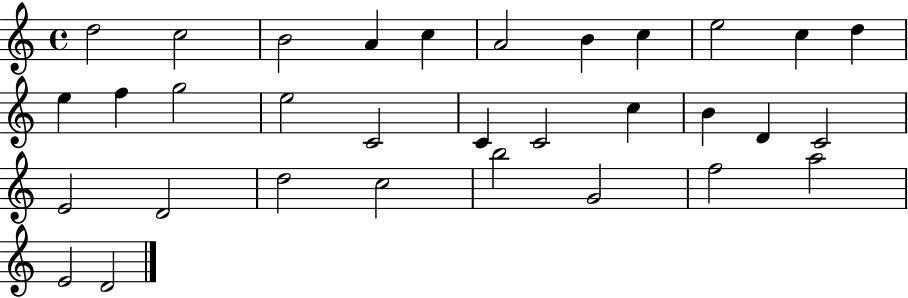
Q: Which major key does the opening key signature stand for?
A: C major